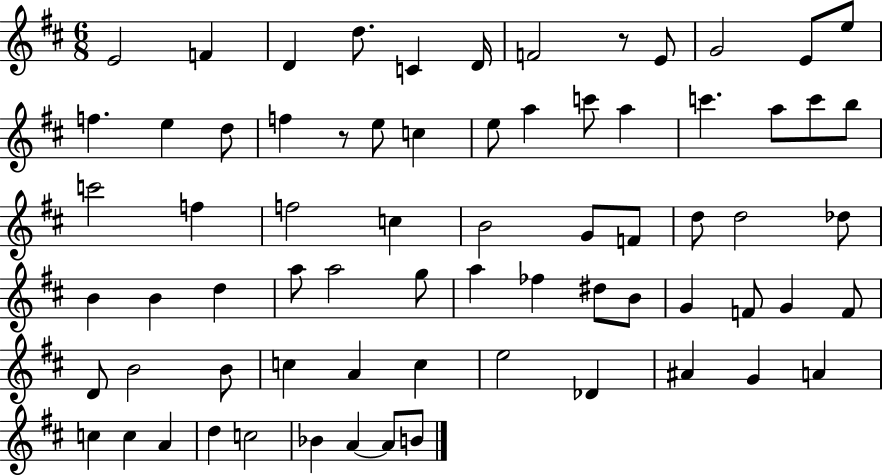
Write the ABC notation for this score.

X:1
T:
M:6/8
L:1/8
K:D
E4 =F2 | D2 d3/2 =C2 D/2 | =F4 z E | G4 E e |
=f3 e2 d | =f2 z e =c2 | e a2 =c' a2 | =c'3 a =c' b |
=c'4 =f2 | =f4 =c2 | B4 G =F | d d4 _d |
B2 B2 d2 | a a4 g | a2 _f2 ^d B | G2 =F G2 =F |
D B4 B | =c2 A2 =c2 | e4 _D2 | ^A2 G2 =A2 |
=c2 =c2 A2 | d2 =c4 | _B2 A2- A =B |]